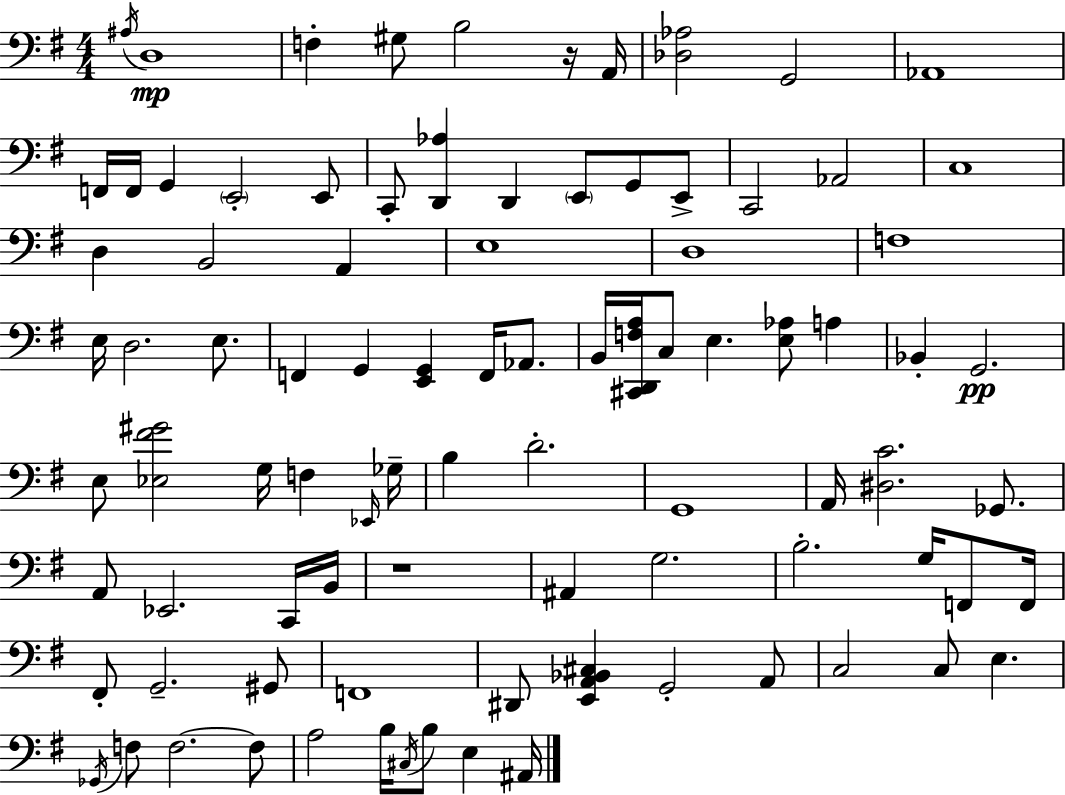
{A#3/s} D3/w F3/q G#3/e B3/h R/s A2/s [Db3,Ab3]/h G2/h Ab2/w F2/s F2/s G2/q E2/h E2/e C2/e [D2,Ab3]/q D2/q E2/e G2/e E2/e C2/h Ab2/h C3/w D3/q B2/h A2/q E3/w D3/w F3/w E3/s D3/h. E3/e. F2/q G2/q [E2,G2]/q F2/s Ab2/e. B2/s [C#2,D2,F3,A3]/s C3/e E3/q. [E3,Ab3]/e A3/q Bb2/q G2/h. E3/e [Eb3,F#4,G#4]/h G3/s F3/q {Eb2/s} Gb3/s B3/q D4/h. G2/w A2/s [D#3,C4]/h. Gb2/e. A2/e Eb2/h. C2/s B2/s R/w A#2/q G3/h. B3/h. G3/s F2/e F2/s F#2/e G2/h. G#2/e F2/w D#2/e [E2,A2,Bb2,C#3]/q G2/h A2/e C3/h C3/e E3/q. {Gb2/s} F3/e F3/h. F3/e A3/h B3/s {C#3/s} B3/e E3/q A#2/s